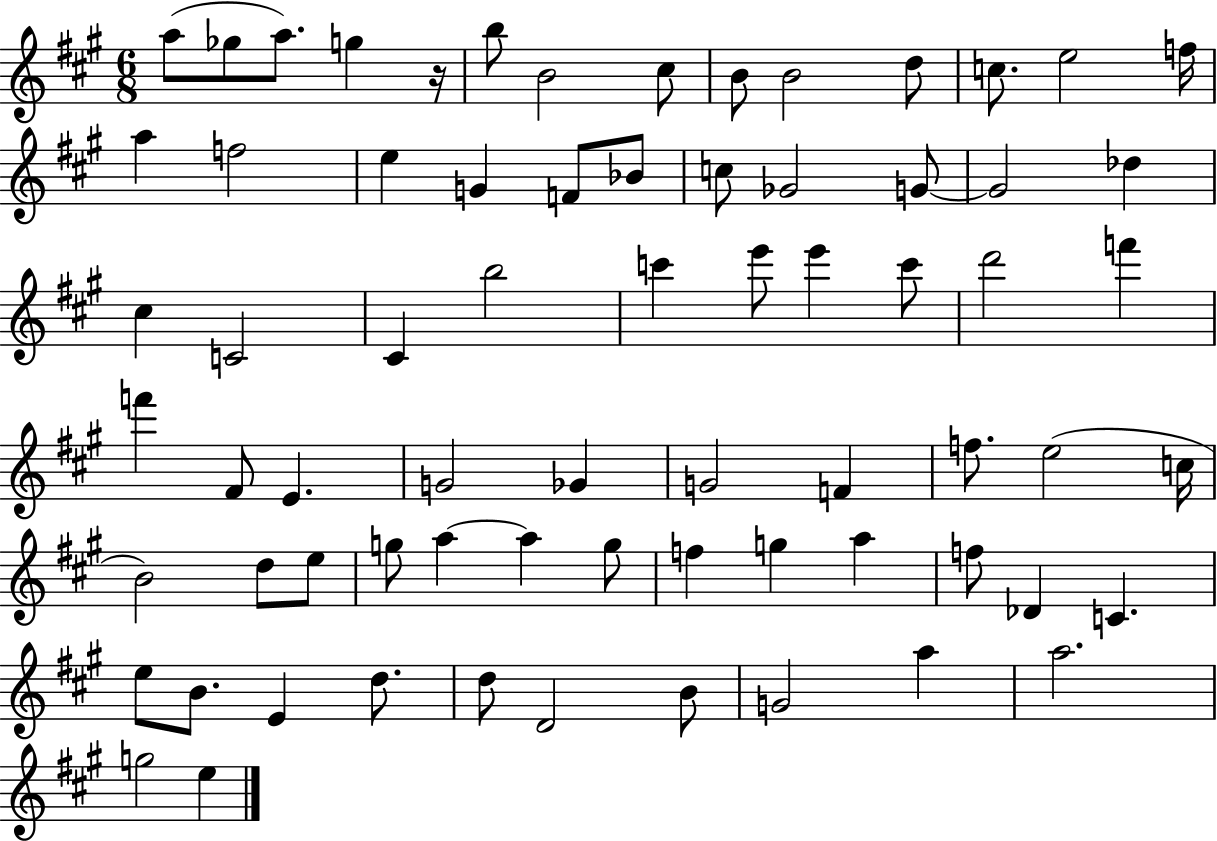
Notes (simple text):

A5/e Gb5/e A5/e. G5/q R/s B5/e B4/h C#5/e B4/e B4/h D5/e C5/e. E5/h F5/s A5/q F5/h E5/q G4/q F4/e Bb4/e C5/e Gb4/h G4/e G4/h Db5/q C#5/q C4/h C#4/q B5/h C6/q E6/e E6/q C6/e D6/h F6/q F6/q F#4/e E4/q. G4/h Gb4/q G4/h F4/q F5/e. E5/h C5/s B4/h D5/e E5/e G5/e A5/q A5/q G5/e F5/q G5/q A5/q F5/e Db4/q C4/q. E5/e B4/e. E4/q D5/e. D5/e D4/h B4/e G4/h A5/q A5/h. G5/h E5/q